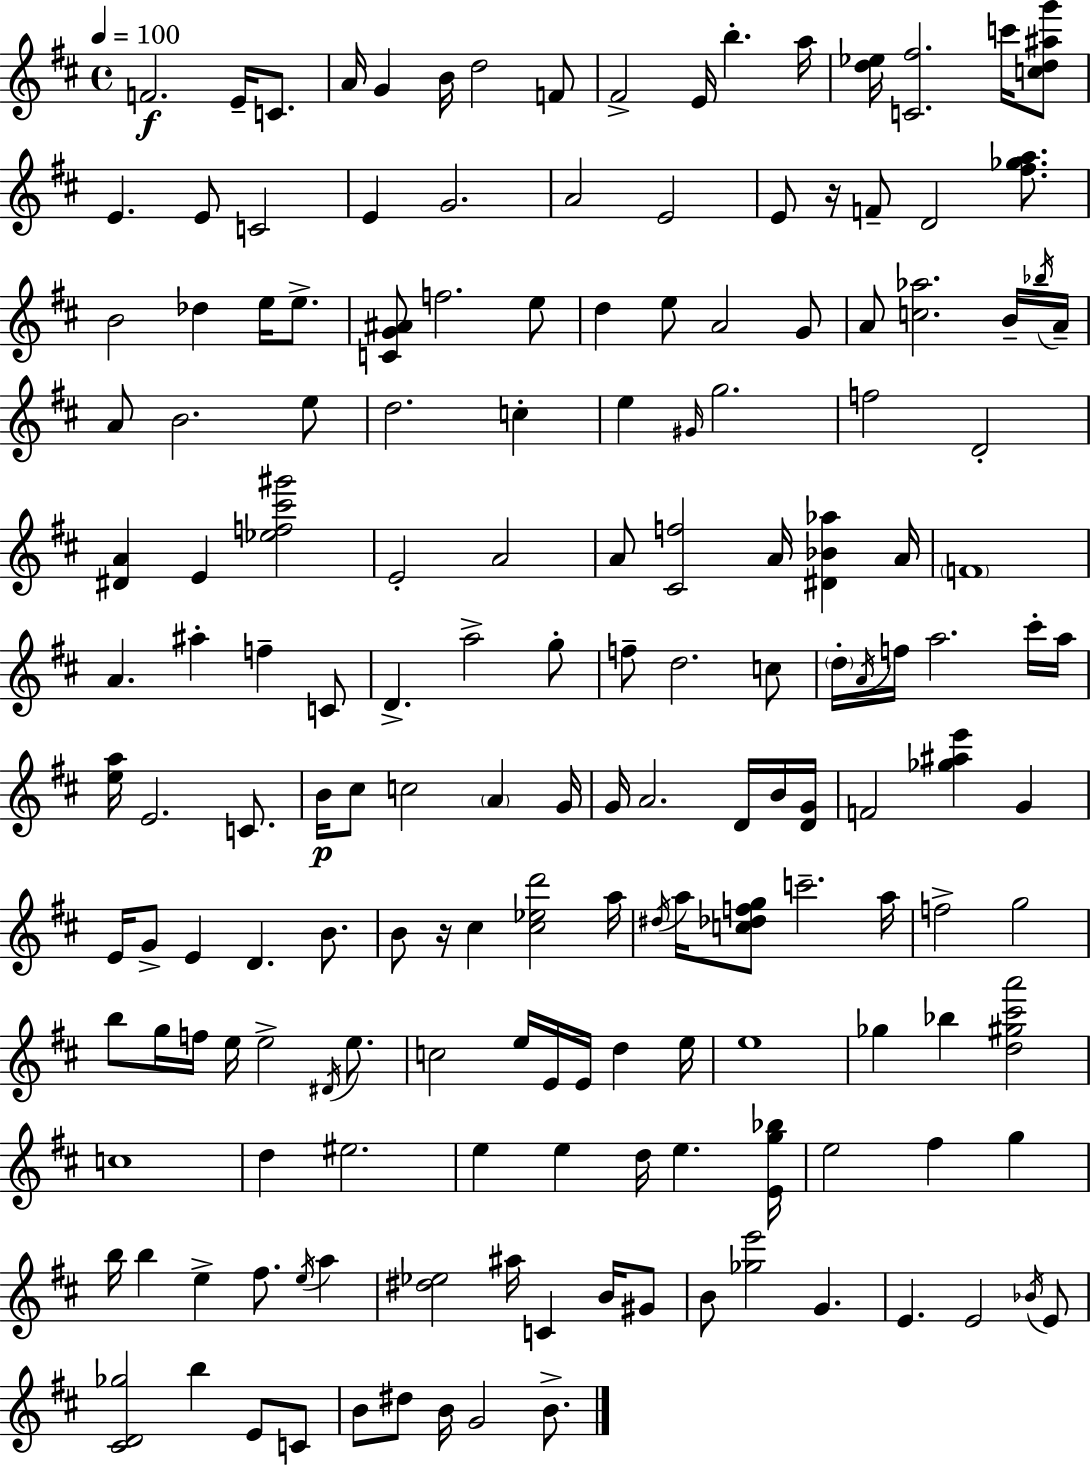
{
  \clef treble
  \time 4/4
  \defaultTimeSignature
  \key d \major
  \tempo 4 = 100
  f'2.\f e'16-- c'8. | a'16 g'4 b'16 d''2 f'8 | fis'2-> e'16 b''4.-. a''16 | <d'' ees''>16 <c' fis''>2. c'''16 <c'' d'' ais'' g'''>8 | \break e'4. e'8 c'2 | e'4 g'2. | a'2 e'2 | e'8 r16 f'8-- d'2 <fis'' ges'' a''>8. | \break b'2 des''4 e''16 e''8.-> | <c' g' ais'>8 f''2. e''8 | d''4 e''8 a'2 g'8 | a'8 <c'' aes''>2. b'16-- \acciaccatura { bes''16 } a'16-- | \break a'8 b'2. e''8 | d''2. c''4-. | e''4 \grace { gis'16 } g''2. | f''2 d'2-. | \break <dis' a'>4 e'4 <ees'' f'' cis''' gis'''>2 | e'2-. a'2 | a'8 <cis' f''>2 a'16 <dis' bes' aes''>4 a'16 | \parenthesize f'1 | \break a'4. ais''4-. f''4-- c'8 | d'4.-> a''2-> g''8-. | f''8-- d''2. c''8 | \parenthesize d''16-. \acciaccatura { a'16 } f''16 a''2. cis'''16-. a''16 | \break <e'' a''>16 e'2. c'8. | b'16\p cis''8 c''2 \parenthesize a'4 g'16 | g'16 a'2. d'16 b'16 <d' g'>16 | f'2 <ges'' ais'' e'''>4 g'4 | \break e'16 g'8-> e'4 d'4. b'8. | b'8 r16 cis''4 <cis'' ees'' d'''>2 a''16 | \acciaccatura { dis''16 } a''16 <c'' des'' f'' g''>8 c'''2.-- a''16 | f''2-> g''2 | \break b''8 g''16 f''16 e''16 e''2-> \acciaccatura { dis'16 } e''8. | c''2 e''16 e'16 e'16 d''4 e''16 | e''1 | ges''4 bes''4 <d'' gis'' cis''' a'''>2 | \break c''1 | d''4 eis''2. | e''4 e''4 d''16 e''4. <e' g'' bes''>16 | e''2 fis''4 g''4 | \break b''16 b''4 e''4-> fis''8. \acciaccatura { e''16 } a''4 | <dis'' ees''>2 ais''16 c'4 b'16 gis'8 | b'8 <ges'' e'''>2 g'4. | e'4. e'2 \acciaccatura { bes'16 } e'8 | \break <cis' d' ges''>2 b''4 e'8 c'8 | b'8 dis''8 b'16 g'2 b'8.-> | \bar "|."
}